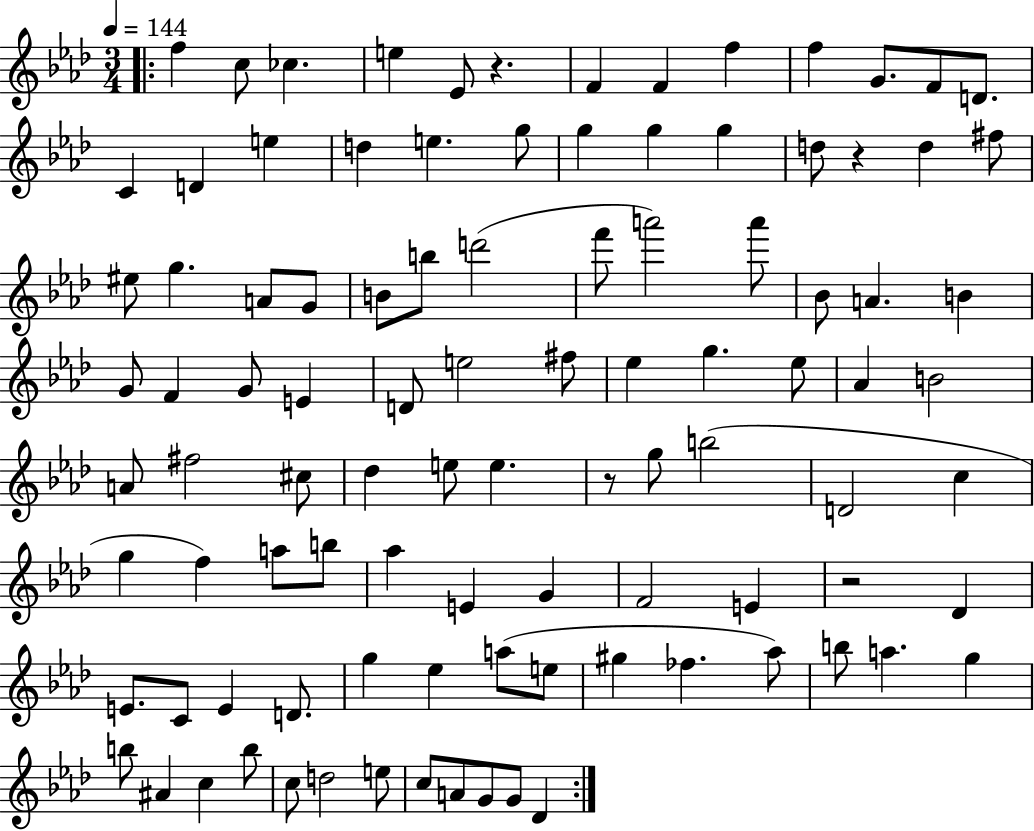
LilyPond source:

{
  \clef treble
  \numericTimeSignature
  \time 3/4
  \key aes \major
  \tempo 4 = 144
  \repeat volta 2 { \bar ".|:" f''4 c''8 ces''4. | e''4 ees'8 r4. | f'4 f'4 f''4 | f''4 g'8. f'8 d'8. | \break c'4 d'4 e''4 | d''4 e''4. g''8 | g''4 g''4 g''4 | d''8 r4 d''4 fis''8 | \break eis''8 g''4. a'8 g'8 | b'8 b''8 d'''2( | f'''8 a'''2) a'''8 | bes'8 a'4. b'4 | \break g'8 f'4 g'8 e'4 | d'8 e''2 fis''8 | ees''4 g''4. ees''8 | aes'4 b'2 | \break a'8 fis''2 cis''8 | des''4 e''8 e''4. | r8 g''8 b''2( | d'2 c''4 | \break g''4 f''4) a''8 b''8 | aes''4 e'4 g'4 | f'2 e'4 | r2 des'4 | \break e'8. c'8 e'4 d'8. | g''4 ees''4 a''8( e''8 | gis''4 fes''4. aes''8) | b''8 a''4. g''4 | \break b''8 ais'4 c''4 b''8 | c''8 d''2 e''8 | c''8 a'8 g'8 g'8 des'4 | }
}